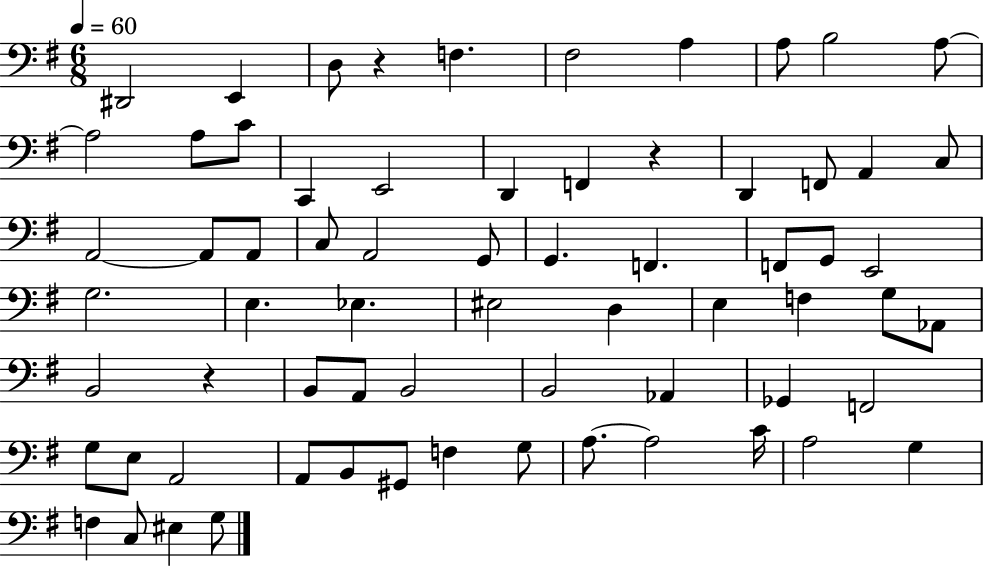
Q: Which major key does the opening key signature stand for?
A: G major